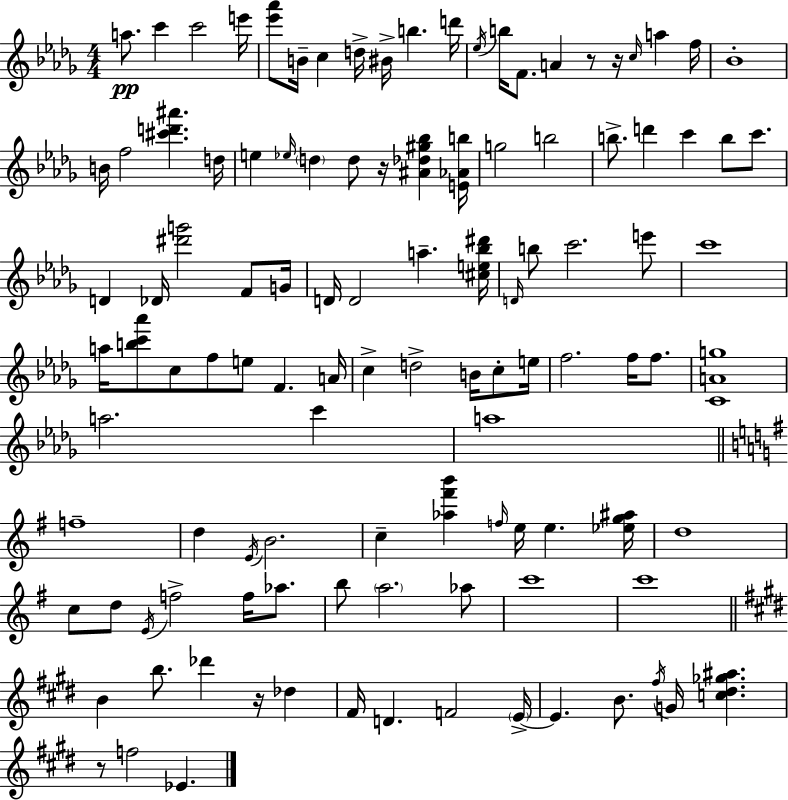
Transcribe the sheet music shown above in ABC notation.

X:1
T:
M:4/4
L:1/8
K:Bbm
!pp!=a3/2 c'2 c'4 =e'/2 | [e'a'] !tenuto!=B/2 c2 !accent!=d/2 !accent!^B/2 =b3 =d'/2 | {/e/2} =b/2 F3/2 =A2 z z/2 {c/2} =a2 f/2 | .B8 |
=B/2 f4 [^c'=d'^a']3 =d/2 | =e2 {_e/2} =d2 =d z/2 [^A_d^gb]2 [=E_A=b]/2 | =g4 =b4 | !accent!=b3/2 =d'2 c'2 =b c'3/2 |
=D2 _D/2 [^d'=g']4 F =G/2 | =D/2 =D4 !tenuto!=a3 [^c=eb^d']/2 | {=D/2} =b c'6 =e' | c'8 |
=a/2 [=bc'_a'] c f =e F3 =A/2 | !accent!c2 !accent!=d4 =B/2 .c =e/2 | f6 f/2 f3/2 | [C=A=g]8 |
=a6 c'2 | =a8 ||
K:Em
!tenuto!=f8 | d2 {/E/2} B6 | !tenuto!c2 [_af'b']2 {=f/2} e/2 e3 [_eg^a]/2 | d8 |
c d {/E/2} !accent!=f4 =f/2 _a3/2 | b a6 _a | c'8 | c'8 ||
K:E
B2 b3/2 _d'2 z/2 _d2 | F/2 =D3 =F4 !accent!E/2- | E3 B3/2 {/f/2} =G/2 [=cd_g^a]3 | z =f4 _E3 |]